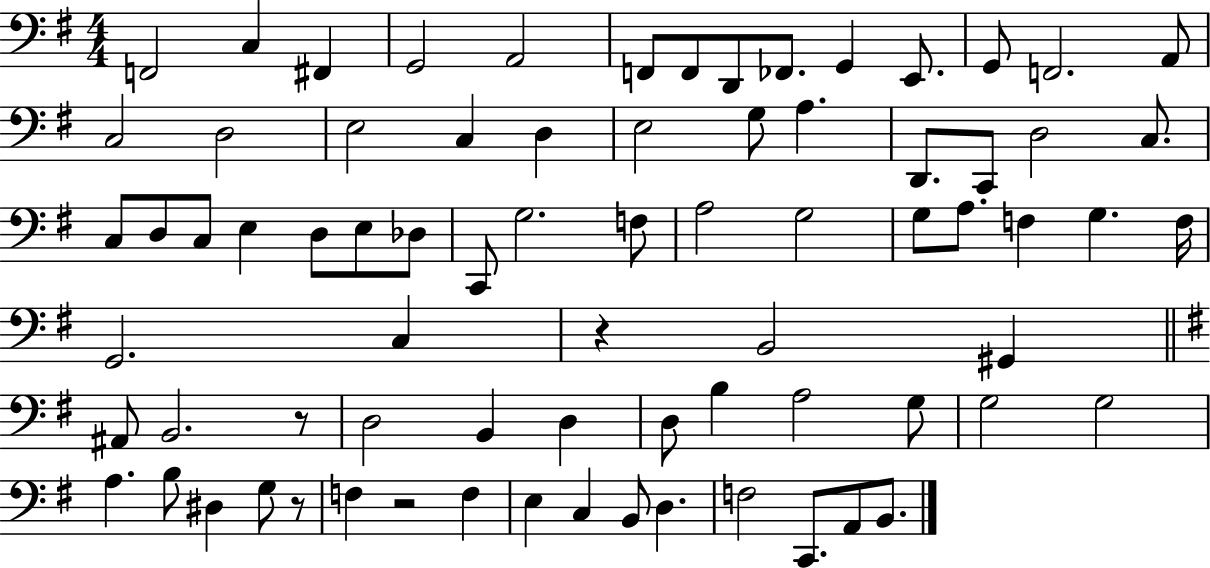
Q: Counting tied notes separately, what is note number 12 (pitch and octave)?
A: G2